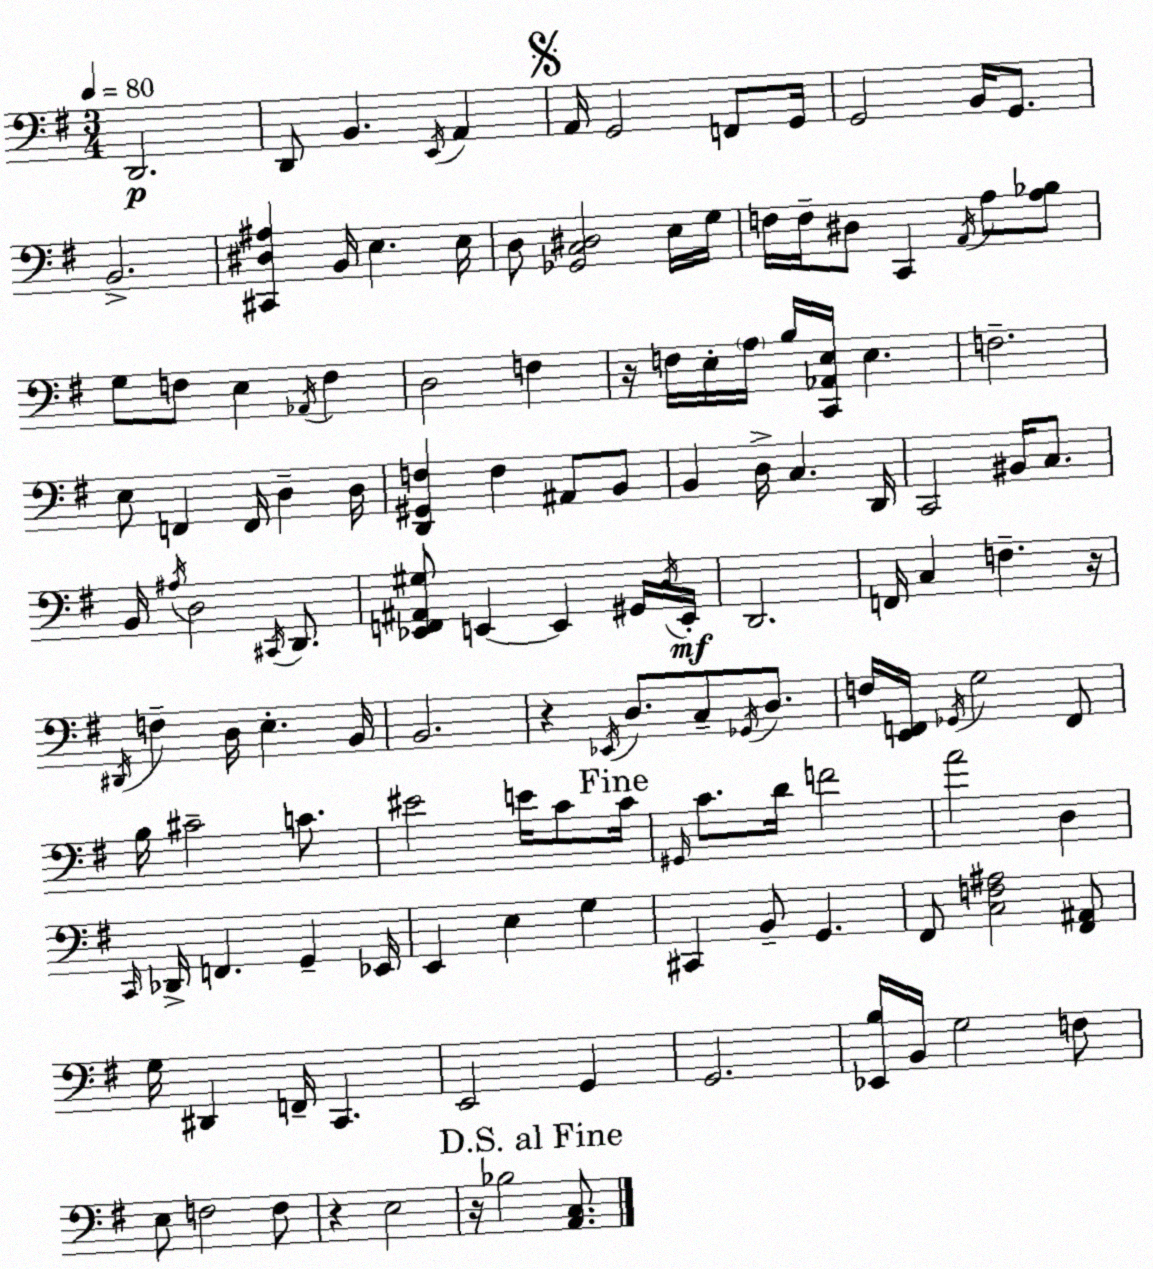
X:1
T:
M:3/4
L:1/8
Q:1/4=80
K:G clef=bass
!p!D,,6 | D,, B,,3 {/E,,/2} A,,2 !segno!| A,,/2 G,,4 =F,, G,,/2 | G,,4 B,,/2 G,,3/2 |
!accent!B,,6 | [^C,,^D,^A,]2 B,,/2 E,3 E,/2 | D, [_G,,C,^D,]4 E,/2 =G,/2 | =F,/2 !tenuto!=F,/2 ^D, C,,2 {/A,,/2} A, [A,_B,] |
G, =F, E,2 {/_A,,/2} =F,2 | D,4 =F,2 | z/2 =F,/2 .E,/2 A,/2 B,/2 [C,,_A,,E,]/2 E,3 | !tenuto!=F,6 |
E, =F,,2 =F,,/2 !tenuto!D,2 D,/2 | [D,,^G,,=F,]2 =F,2 ^A,, B,, | B,,2 !accent!D,/2 C,3 D,,/2 | C,,4 ^B,,/2 C,3/2 |
B,,/2 {/^A,/2} D,4 {/^C,,/2} D,,3/2 | [_E,,=F,,^A,,^G,] =E,,2- =E,,2 ^G,,/2 {/D,/2} !mf!.=E,,/2 | D,,6 | =F,,/2 C,2 !tenuto!=F,3 z/2 |
{/^D,,/2} !tenuto!=F,2 =D,/2 .E,3 B,,/2 | B,,6 | z2 {/_E,,/2} D,3/2 !tenuto!C, {/_G,,/2} D,3/2 | =F,/2 [E,,=F,,]/2 {/_G,,/2} =G,4 =F,, |
B,/2 !tenuto!^C4 =C3/2 | ^E4 =E/2 C C/2 "^Fine"| {^G,,/2} C3/2 D/2 =F4 | A4 D,2 |
{C,,/2} !accent!_D,,/2 =F,,3 !tenuto!G,,2 _E,,/2 | E,,2 E,2 G,2 | ^C,,2 !tenuto!B,, G,,3 | F,, [C,=F,^A,]4 [^F,,^A,,] |
G,/2 ^D,,2 !tenuto!=F,,/2 C,,3 | E,,4 G,,2 | G,,6 | [_E,,B,]/2 B,,/2 G,4 =F, |
E, =F,4 =F, | z2 E,4 | z/2 _B,4 [A,,C,]3/2 "^D.S. al Fine"|]